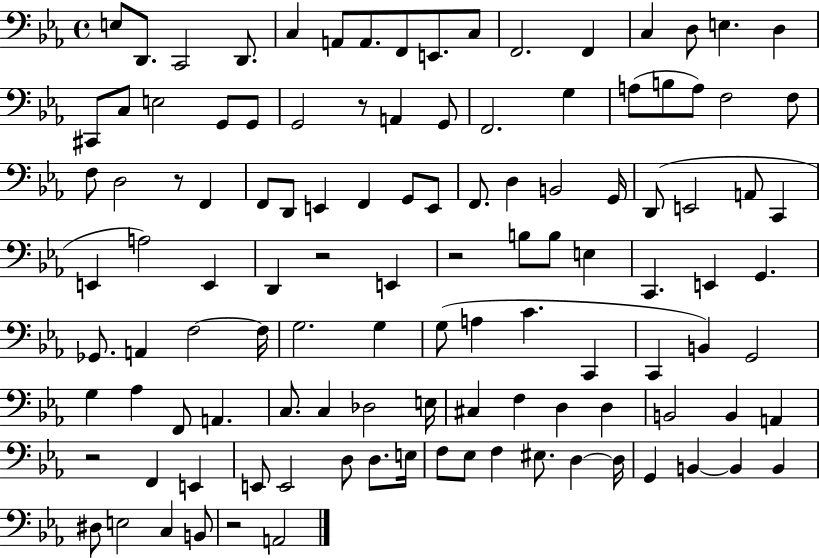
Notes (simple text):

E3/e D2/e. C2/h D2/e. C3/q A2/e A2/e. F2/e E2/e. C3/e F2/h. F2/q C3/q D3/e E3/q. D3/q C#2/e C3/e E3/h G2/e G2/e G2/h R/e A2/q G2/e F2/h. G3/q A3/e B3/e A3/e F3/h F3/e F3/e D3/h R/e F2/q F2/e D2/e E2/q F2/q G2/e E2/e F2/e. D3/q B2/h G2/s D2/e E2/h A2/e C2/q E2/q A3/h E2/q D2/q R/h E2/q R/h B3/e B3/e E3/q C2/q. E2/q G2/q. Gb2/e. A2/q F3/h F3/s G3/h. G3/q G3/e A3/q C4/q. C2/q C2/q B2/q G2/h G3/q Ab3/q F2/e A2/q. C3/e. C3/q Db3/h E3/s C#3/q F3/q D3/q D3/q B2/h B2/q A2/q R/h F2/q E2/q E2/e E2/h D3/e D3/e. E3/s F3/e Eb3/e F3/q E#3/e. D3/q D3/s G2/q B2/q B2/q B2/q D#3/e E3/h C3/q B2/e R/h A2/h